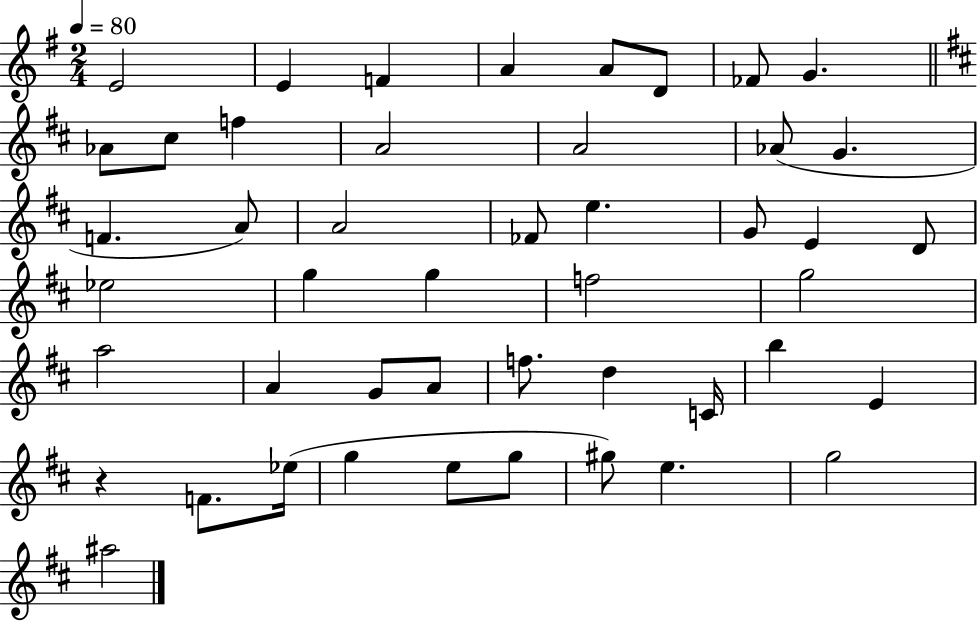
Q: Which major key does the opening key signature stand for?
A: G major